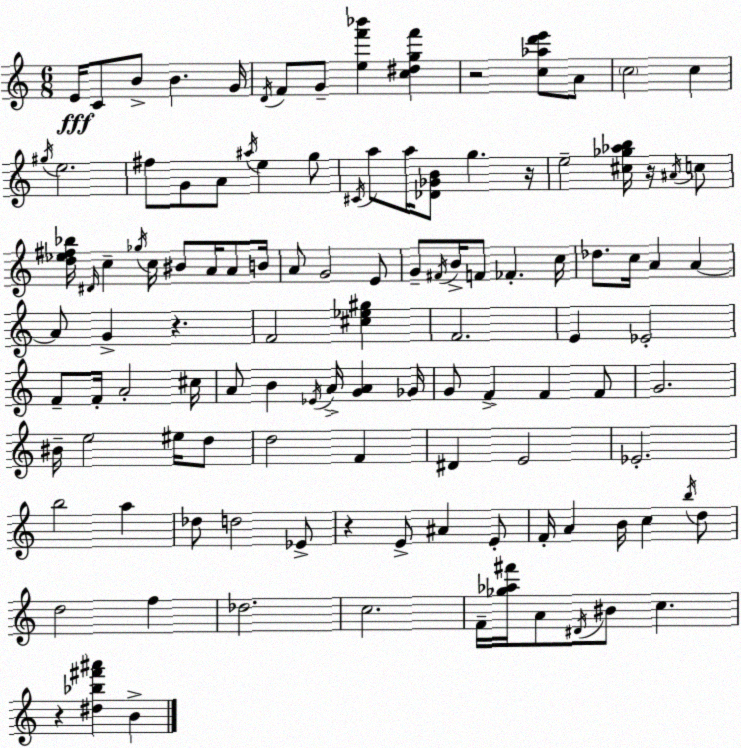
X:1
T:
M:6/8
L:1/8
K:Am
!fff!E/2 C !accent!B B3 G/2 | {/D/2} F !tenuto!G [ef'_b']2 [c^dgf']2 | z4 [c_ad'e'] =A | c4 c2 |
{/^g/2} e6 | ^f G A {/^a/2} e2 g | {/^C/2} a a/2 [_D_GB] =g3 z/2 | !tenuto!e4 [^c_g_ab]/2 z/2 {/^A/2} =c |
[d_e^f_b]/2 {^D/2} !tenuto!c2 {/_g/2} c/2 ^B A/2 A =B/2 | A G4 E | !tenuto!G {/^F/2} !accent!B/2 =F ._F3 c/2 | _d3/2 c/2 A2 A2- |
A !accent!G2 z3 | F4 [^c_e^g]2 | F6 | E2 ._E4 |
!tenuto!F .F/2 .A4 ^c/2 | A B2 {/_E/2} !accent!A/2 [GA]2 _G/2 | G !accent!F2 F2 F | G6 |
!tenuto!^B/2 e4 ^e/2 d | d4 F2 | ^D2 E4 | ._E6 |
b4 a2 | _d =d4 !accent!_E | z2 !accent!E ^A2 .E | .F/2 A2 B/2 c2 {/b/2} d |
d4 f2 | _d6 | c6 | !tenuto!F/2 [_g_a^f']/2 =A {/^D/2} ^B c3 |
z2 [^d_b^f'^a']2 !accent!=B2 |]